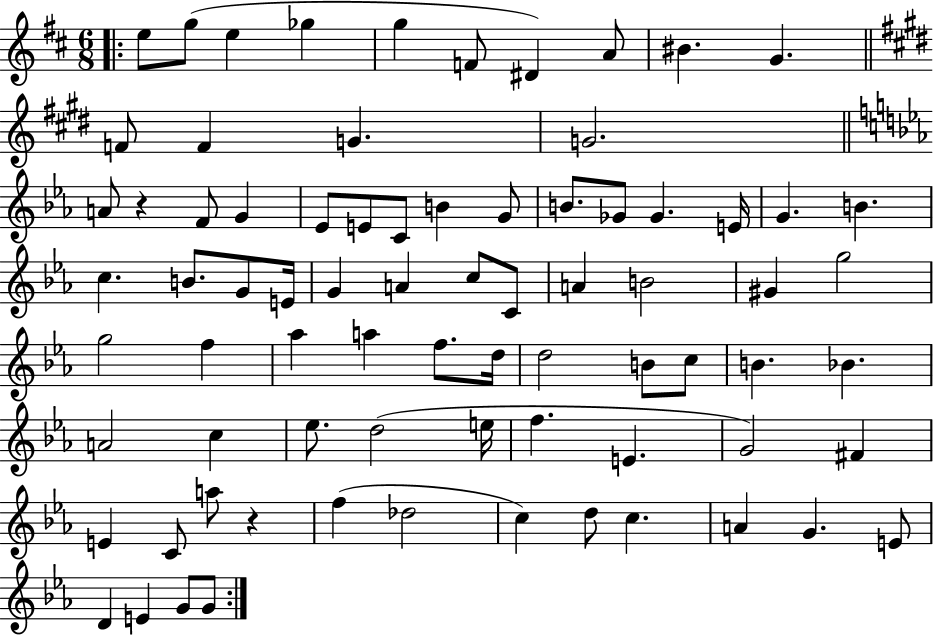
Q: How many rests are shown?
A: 2